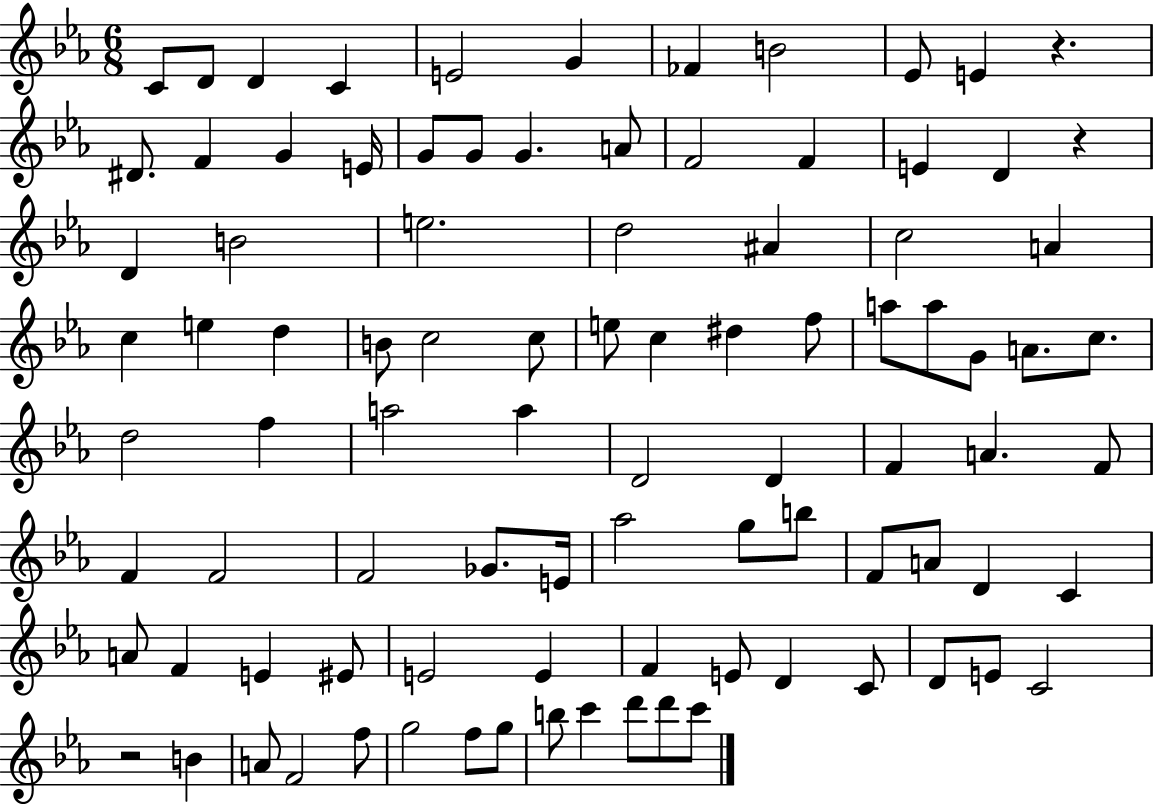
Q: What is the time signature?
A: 6/8